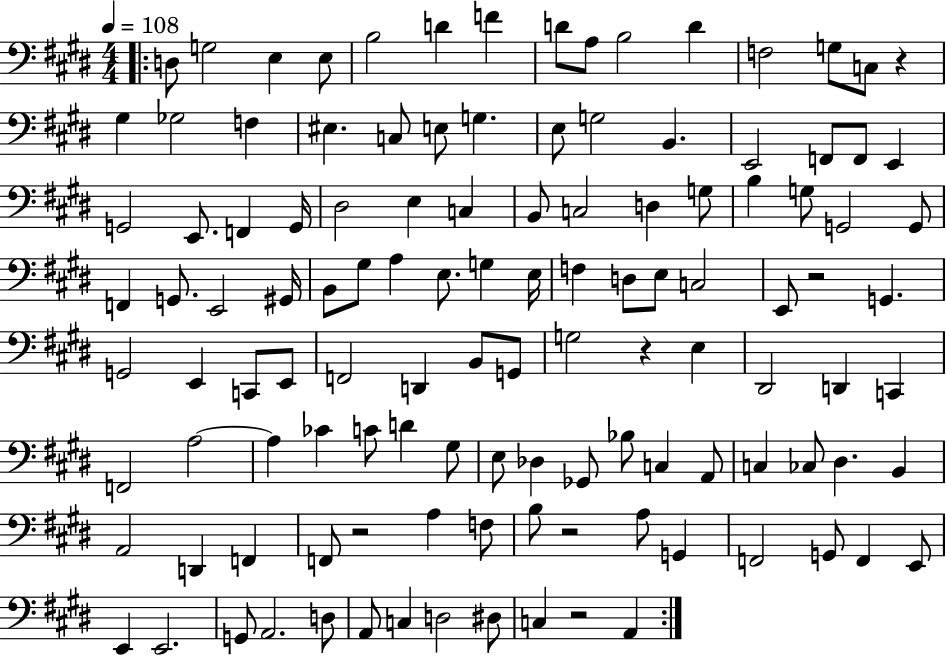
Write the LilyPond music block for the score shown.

{
  \clef bass
  \numericTimeSignature
  \time 4/4
  \key e \major
  \tempo 4 = 108
  \repeat volta 2 { \bar ".|:" d8 g2 e4 e8 | b2 d'4 f'4 | d'8 a8 b2 d'4 | f2 g8 c8 r4 | \break gis4 ges2 f4 | eis4. c8 e8 g4. | e8 g2 b,4. | e,2 f,8 f,8 e,4 | \break g,2 e,8. f,4 g,16 | dis2 e4 c4 | b,8 c2 d4 g8 | b4 g8 g,2 g,8 | \break f,4 g,8. e,2 gis,16 | b,8 gis8 a4 e8. g4 e16 | f4 d8 e8 c2 | e,8 r2 g,4. | \break g,2 e,4 c,8 e,8 | f,2 d,4 b,8 g,8 | g2 r4 e4 | dis,2 d,4 c,4 | \break f,2 a2~ | a4 ces'4 c'8 d'4 gis8 | e8 des4 ges,8 bes8 c4 a,8 | c4 ces8 dis4. b,4 | \break a,2 d,4 f,4 | f,8 r2 a4 f8 | b8 r2 a8 g,4 | f,2 g,8 f,4 e,8 | \break e,4 e,2. | g,8 a,2. d8 | a,8 c4 d2 dis8 | c4 r2 a,4 | \break }
}